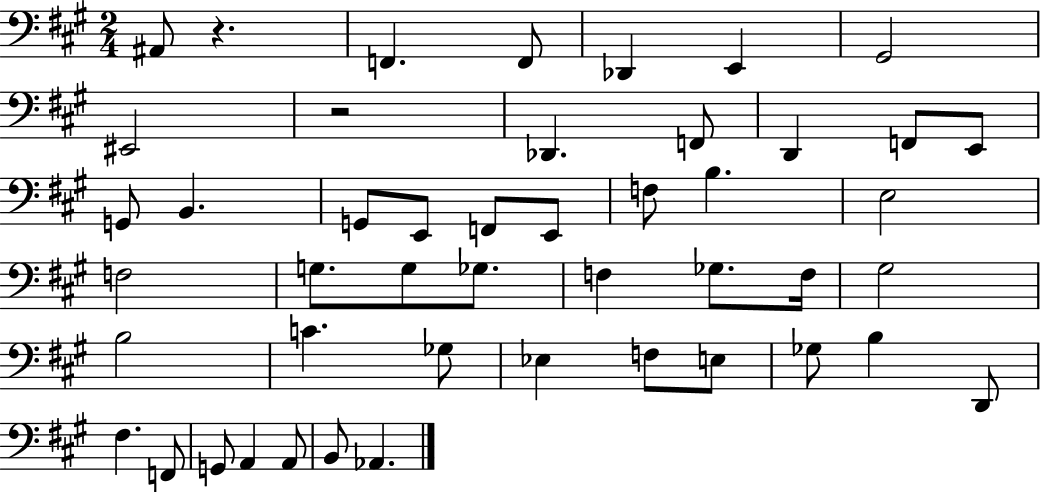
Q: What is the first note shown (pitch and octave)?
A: A#2